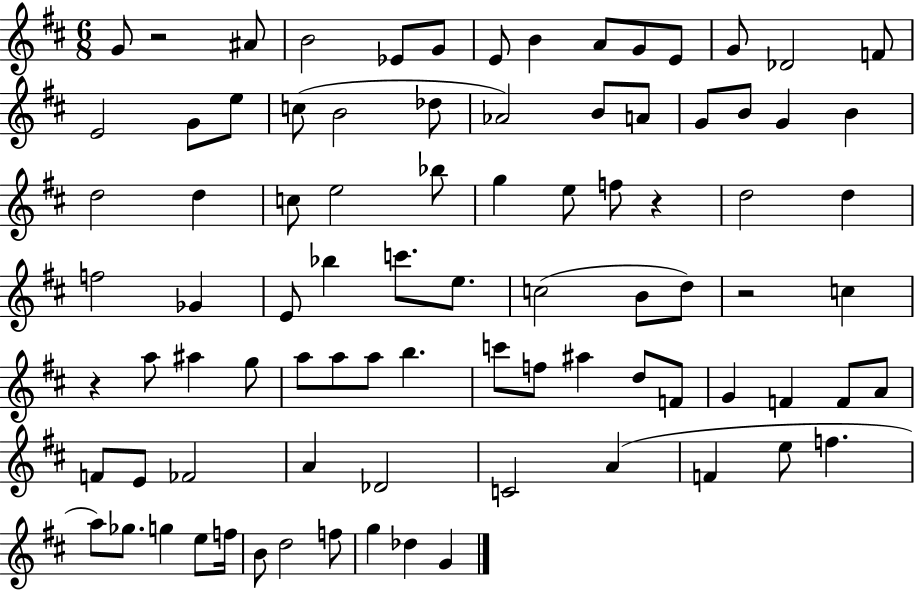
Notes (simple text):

G4/e R/h A#4/e B4/h Eb4/e G4/e E4/e B4/q A4/e G4/e E4/e G4/e Db4/h F4/e E4/h G4/e E5/e C5/e B4/h Db5/e Ab4/h B4/e A4/e G4/e B4/e G4/q B4/q D5/h D5/q C5/e E5/h Bb5/e G5/q E5/e F5/e R/q D5/h D5/q F5/h Gb4/q E4/e Bb5/q C6/e. E5/e. C5/h B4/e D5/e R/h C5/q R/q A5/e A#5/q G5/e A5/e A5/e A5/e B5/q. C6/e F5/e A#5/q D5/e F4/e G4/q F4/q F4/e A4/e F4/e E4/e Fb4/h A4/q Db4/h C4/h A4/q F4/q E5/e F5/q. A5/e Gb5/e. G5/q E5/e F5/s B4/e D5/h F5/e G5/q Db5/q G4/q